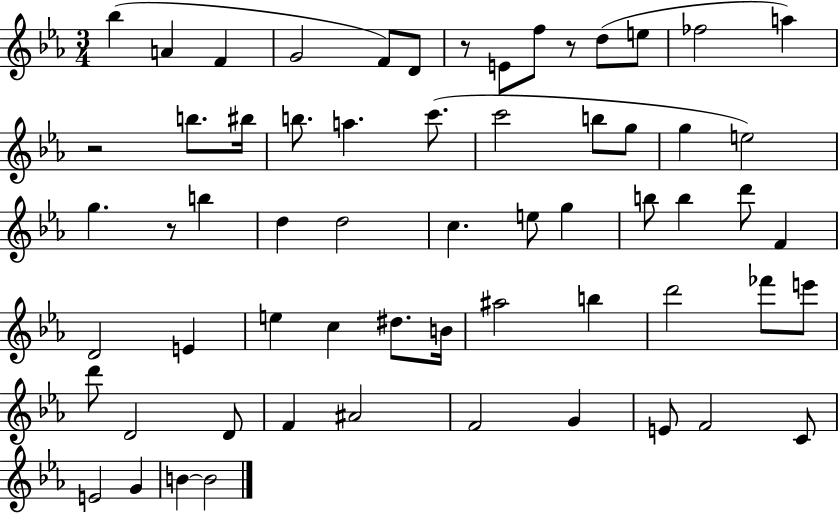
{
  \clef treble
  \numericTimeSignature
  \time 3/4
  \key ees \major
  bes''4( a'4 f'4 | g'2 f'8) d'8 | r8 e'8 f''8 r8 d''8( e''8 | fes''2 a''4) | \break r2 b''8. bis''16 | b''8. a''4. c'''8.( | c'''2 b''8 g''8 | g''4 e''2) | \break g''4. r8 b''4 | d''4 d''2 | c''4. e''8 g''4 | b''8 b''4 d'''8 f'4 | \break d'2 e'4 | e''4 c''4 dis''8. b'16 | ais''2 b''4 | d'''2 fes'''8 e'''8 | \break d'''8 d'2 d'8 | f'4 ais'2 | f'2 g'4 | e'8 f'2 c'8 | \break e'2 g'4 | b'4~ b'2 | \bar "|."
}